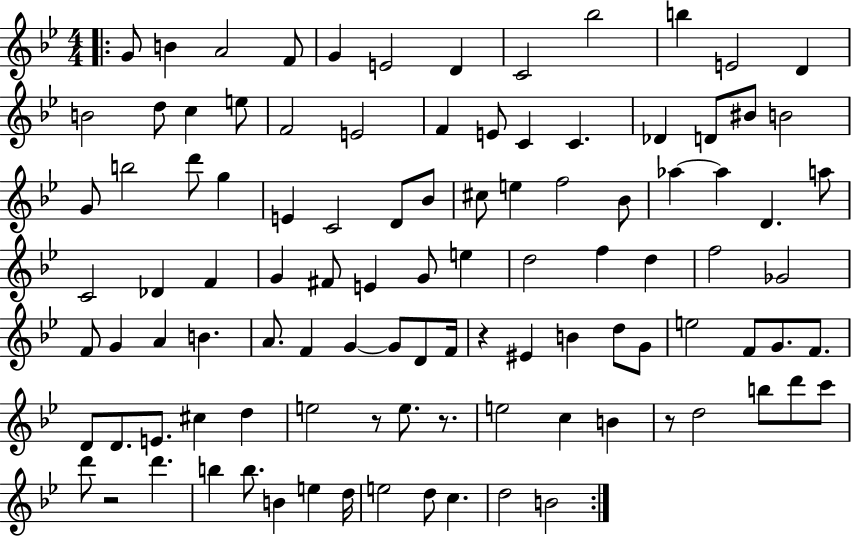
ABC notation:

X:1
T:
M:4/4
L:1/8
K:Bb
|: G =B2 A4 F | G2 =E4 D2 | C4 b4 | =b2 =E4 D2 |
=B4 d c2 =e | F4 =E4 | F2 =E C2 C3 | _D2 =D ^B =B4 |
G =b4 d' g2 | =E2 C4 D B | ^c =e2 f4 B | _a2- _a2 D3 =a |
C4 _D2 F2 | G2 ^F =E2 G =e2 | d4 f2 d2 | f4 _G4 |
F G2 A2 =B3 | A3/2 F2 G2- G D F/2 | z2 ^E2 =B2 d G | =e4 F G3/2 F3/2 |
D D3/2 =E3/2 ^c2 d2 | =e4 z =e3/2 z3/2 | =e4 c2 =B2 | z d4 =b d' c' |
d' z4 d'3 | =b2 =b3/2 =B2 =e2 d/2 | =e4 d c3 | d4 =B4 :|